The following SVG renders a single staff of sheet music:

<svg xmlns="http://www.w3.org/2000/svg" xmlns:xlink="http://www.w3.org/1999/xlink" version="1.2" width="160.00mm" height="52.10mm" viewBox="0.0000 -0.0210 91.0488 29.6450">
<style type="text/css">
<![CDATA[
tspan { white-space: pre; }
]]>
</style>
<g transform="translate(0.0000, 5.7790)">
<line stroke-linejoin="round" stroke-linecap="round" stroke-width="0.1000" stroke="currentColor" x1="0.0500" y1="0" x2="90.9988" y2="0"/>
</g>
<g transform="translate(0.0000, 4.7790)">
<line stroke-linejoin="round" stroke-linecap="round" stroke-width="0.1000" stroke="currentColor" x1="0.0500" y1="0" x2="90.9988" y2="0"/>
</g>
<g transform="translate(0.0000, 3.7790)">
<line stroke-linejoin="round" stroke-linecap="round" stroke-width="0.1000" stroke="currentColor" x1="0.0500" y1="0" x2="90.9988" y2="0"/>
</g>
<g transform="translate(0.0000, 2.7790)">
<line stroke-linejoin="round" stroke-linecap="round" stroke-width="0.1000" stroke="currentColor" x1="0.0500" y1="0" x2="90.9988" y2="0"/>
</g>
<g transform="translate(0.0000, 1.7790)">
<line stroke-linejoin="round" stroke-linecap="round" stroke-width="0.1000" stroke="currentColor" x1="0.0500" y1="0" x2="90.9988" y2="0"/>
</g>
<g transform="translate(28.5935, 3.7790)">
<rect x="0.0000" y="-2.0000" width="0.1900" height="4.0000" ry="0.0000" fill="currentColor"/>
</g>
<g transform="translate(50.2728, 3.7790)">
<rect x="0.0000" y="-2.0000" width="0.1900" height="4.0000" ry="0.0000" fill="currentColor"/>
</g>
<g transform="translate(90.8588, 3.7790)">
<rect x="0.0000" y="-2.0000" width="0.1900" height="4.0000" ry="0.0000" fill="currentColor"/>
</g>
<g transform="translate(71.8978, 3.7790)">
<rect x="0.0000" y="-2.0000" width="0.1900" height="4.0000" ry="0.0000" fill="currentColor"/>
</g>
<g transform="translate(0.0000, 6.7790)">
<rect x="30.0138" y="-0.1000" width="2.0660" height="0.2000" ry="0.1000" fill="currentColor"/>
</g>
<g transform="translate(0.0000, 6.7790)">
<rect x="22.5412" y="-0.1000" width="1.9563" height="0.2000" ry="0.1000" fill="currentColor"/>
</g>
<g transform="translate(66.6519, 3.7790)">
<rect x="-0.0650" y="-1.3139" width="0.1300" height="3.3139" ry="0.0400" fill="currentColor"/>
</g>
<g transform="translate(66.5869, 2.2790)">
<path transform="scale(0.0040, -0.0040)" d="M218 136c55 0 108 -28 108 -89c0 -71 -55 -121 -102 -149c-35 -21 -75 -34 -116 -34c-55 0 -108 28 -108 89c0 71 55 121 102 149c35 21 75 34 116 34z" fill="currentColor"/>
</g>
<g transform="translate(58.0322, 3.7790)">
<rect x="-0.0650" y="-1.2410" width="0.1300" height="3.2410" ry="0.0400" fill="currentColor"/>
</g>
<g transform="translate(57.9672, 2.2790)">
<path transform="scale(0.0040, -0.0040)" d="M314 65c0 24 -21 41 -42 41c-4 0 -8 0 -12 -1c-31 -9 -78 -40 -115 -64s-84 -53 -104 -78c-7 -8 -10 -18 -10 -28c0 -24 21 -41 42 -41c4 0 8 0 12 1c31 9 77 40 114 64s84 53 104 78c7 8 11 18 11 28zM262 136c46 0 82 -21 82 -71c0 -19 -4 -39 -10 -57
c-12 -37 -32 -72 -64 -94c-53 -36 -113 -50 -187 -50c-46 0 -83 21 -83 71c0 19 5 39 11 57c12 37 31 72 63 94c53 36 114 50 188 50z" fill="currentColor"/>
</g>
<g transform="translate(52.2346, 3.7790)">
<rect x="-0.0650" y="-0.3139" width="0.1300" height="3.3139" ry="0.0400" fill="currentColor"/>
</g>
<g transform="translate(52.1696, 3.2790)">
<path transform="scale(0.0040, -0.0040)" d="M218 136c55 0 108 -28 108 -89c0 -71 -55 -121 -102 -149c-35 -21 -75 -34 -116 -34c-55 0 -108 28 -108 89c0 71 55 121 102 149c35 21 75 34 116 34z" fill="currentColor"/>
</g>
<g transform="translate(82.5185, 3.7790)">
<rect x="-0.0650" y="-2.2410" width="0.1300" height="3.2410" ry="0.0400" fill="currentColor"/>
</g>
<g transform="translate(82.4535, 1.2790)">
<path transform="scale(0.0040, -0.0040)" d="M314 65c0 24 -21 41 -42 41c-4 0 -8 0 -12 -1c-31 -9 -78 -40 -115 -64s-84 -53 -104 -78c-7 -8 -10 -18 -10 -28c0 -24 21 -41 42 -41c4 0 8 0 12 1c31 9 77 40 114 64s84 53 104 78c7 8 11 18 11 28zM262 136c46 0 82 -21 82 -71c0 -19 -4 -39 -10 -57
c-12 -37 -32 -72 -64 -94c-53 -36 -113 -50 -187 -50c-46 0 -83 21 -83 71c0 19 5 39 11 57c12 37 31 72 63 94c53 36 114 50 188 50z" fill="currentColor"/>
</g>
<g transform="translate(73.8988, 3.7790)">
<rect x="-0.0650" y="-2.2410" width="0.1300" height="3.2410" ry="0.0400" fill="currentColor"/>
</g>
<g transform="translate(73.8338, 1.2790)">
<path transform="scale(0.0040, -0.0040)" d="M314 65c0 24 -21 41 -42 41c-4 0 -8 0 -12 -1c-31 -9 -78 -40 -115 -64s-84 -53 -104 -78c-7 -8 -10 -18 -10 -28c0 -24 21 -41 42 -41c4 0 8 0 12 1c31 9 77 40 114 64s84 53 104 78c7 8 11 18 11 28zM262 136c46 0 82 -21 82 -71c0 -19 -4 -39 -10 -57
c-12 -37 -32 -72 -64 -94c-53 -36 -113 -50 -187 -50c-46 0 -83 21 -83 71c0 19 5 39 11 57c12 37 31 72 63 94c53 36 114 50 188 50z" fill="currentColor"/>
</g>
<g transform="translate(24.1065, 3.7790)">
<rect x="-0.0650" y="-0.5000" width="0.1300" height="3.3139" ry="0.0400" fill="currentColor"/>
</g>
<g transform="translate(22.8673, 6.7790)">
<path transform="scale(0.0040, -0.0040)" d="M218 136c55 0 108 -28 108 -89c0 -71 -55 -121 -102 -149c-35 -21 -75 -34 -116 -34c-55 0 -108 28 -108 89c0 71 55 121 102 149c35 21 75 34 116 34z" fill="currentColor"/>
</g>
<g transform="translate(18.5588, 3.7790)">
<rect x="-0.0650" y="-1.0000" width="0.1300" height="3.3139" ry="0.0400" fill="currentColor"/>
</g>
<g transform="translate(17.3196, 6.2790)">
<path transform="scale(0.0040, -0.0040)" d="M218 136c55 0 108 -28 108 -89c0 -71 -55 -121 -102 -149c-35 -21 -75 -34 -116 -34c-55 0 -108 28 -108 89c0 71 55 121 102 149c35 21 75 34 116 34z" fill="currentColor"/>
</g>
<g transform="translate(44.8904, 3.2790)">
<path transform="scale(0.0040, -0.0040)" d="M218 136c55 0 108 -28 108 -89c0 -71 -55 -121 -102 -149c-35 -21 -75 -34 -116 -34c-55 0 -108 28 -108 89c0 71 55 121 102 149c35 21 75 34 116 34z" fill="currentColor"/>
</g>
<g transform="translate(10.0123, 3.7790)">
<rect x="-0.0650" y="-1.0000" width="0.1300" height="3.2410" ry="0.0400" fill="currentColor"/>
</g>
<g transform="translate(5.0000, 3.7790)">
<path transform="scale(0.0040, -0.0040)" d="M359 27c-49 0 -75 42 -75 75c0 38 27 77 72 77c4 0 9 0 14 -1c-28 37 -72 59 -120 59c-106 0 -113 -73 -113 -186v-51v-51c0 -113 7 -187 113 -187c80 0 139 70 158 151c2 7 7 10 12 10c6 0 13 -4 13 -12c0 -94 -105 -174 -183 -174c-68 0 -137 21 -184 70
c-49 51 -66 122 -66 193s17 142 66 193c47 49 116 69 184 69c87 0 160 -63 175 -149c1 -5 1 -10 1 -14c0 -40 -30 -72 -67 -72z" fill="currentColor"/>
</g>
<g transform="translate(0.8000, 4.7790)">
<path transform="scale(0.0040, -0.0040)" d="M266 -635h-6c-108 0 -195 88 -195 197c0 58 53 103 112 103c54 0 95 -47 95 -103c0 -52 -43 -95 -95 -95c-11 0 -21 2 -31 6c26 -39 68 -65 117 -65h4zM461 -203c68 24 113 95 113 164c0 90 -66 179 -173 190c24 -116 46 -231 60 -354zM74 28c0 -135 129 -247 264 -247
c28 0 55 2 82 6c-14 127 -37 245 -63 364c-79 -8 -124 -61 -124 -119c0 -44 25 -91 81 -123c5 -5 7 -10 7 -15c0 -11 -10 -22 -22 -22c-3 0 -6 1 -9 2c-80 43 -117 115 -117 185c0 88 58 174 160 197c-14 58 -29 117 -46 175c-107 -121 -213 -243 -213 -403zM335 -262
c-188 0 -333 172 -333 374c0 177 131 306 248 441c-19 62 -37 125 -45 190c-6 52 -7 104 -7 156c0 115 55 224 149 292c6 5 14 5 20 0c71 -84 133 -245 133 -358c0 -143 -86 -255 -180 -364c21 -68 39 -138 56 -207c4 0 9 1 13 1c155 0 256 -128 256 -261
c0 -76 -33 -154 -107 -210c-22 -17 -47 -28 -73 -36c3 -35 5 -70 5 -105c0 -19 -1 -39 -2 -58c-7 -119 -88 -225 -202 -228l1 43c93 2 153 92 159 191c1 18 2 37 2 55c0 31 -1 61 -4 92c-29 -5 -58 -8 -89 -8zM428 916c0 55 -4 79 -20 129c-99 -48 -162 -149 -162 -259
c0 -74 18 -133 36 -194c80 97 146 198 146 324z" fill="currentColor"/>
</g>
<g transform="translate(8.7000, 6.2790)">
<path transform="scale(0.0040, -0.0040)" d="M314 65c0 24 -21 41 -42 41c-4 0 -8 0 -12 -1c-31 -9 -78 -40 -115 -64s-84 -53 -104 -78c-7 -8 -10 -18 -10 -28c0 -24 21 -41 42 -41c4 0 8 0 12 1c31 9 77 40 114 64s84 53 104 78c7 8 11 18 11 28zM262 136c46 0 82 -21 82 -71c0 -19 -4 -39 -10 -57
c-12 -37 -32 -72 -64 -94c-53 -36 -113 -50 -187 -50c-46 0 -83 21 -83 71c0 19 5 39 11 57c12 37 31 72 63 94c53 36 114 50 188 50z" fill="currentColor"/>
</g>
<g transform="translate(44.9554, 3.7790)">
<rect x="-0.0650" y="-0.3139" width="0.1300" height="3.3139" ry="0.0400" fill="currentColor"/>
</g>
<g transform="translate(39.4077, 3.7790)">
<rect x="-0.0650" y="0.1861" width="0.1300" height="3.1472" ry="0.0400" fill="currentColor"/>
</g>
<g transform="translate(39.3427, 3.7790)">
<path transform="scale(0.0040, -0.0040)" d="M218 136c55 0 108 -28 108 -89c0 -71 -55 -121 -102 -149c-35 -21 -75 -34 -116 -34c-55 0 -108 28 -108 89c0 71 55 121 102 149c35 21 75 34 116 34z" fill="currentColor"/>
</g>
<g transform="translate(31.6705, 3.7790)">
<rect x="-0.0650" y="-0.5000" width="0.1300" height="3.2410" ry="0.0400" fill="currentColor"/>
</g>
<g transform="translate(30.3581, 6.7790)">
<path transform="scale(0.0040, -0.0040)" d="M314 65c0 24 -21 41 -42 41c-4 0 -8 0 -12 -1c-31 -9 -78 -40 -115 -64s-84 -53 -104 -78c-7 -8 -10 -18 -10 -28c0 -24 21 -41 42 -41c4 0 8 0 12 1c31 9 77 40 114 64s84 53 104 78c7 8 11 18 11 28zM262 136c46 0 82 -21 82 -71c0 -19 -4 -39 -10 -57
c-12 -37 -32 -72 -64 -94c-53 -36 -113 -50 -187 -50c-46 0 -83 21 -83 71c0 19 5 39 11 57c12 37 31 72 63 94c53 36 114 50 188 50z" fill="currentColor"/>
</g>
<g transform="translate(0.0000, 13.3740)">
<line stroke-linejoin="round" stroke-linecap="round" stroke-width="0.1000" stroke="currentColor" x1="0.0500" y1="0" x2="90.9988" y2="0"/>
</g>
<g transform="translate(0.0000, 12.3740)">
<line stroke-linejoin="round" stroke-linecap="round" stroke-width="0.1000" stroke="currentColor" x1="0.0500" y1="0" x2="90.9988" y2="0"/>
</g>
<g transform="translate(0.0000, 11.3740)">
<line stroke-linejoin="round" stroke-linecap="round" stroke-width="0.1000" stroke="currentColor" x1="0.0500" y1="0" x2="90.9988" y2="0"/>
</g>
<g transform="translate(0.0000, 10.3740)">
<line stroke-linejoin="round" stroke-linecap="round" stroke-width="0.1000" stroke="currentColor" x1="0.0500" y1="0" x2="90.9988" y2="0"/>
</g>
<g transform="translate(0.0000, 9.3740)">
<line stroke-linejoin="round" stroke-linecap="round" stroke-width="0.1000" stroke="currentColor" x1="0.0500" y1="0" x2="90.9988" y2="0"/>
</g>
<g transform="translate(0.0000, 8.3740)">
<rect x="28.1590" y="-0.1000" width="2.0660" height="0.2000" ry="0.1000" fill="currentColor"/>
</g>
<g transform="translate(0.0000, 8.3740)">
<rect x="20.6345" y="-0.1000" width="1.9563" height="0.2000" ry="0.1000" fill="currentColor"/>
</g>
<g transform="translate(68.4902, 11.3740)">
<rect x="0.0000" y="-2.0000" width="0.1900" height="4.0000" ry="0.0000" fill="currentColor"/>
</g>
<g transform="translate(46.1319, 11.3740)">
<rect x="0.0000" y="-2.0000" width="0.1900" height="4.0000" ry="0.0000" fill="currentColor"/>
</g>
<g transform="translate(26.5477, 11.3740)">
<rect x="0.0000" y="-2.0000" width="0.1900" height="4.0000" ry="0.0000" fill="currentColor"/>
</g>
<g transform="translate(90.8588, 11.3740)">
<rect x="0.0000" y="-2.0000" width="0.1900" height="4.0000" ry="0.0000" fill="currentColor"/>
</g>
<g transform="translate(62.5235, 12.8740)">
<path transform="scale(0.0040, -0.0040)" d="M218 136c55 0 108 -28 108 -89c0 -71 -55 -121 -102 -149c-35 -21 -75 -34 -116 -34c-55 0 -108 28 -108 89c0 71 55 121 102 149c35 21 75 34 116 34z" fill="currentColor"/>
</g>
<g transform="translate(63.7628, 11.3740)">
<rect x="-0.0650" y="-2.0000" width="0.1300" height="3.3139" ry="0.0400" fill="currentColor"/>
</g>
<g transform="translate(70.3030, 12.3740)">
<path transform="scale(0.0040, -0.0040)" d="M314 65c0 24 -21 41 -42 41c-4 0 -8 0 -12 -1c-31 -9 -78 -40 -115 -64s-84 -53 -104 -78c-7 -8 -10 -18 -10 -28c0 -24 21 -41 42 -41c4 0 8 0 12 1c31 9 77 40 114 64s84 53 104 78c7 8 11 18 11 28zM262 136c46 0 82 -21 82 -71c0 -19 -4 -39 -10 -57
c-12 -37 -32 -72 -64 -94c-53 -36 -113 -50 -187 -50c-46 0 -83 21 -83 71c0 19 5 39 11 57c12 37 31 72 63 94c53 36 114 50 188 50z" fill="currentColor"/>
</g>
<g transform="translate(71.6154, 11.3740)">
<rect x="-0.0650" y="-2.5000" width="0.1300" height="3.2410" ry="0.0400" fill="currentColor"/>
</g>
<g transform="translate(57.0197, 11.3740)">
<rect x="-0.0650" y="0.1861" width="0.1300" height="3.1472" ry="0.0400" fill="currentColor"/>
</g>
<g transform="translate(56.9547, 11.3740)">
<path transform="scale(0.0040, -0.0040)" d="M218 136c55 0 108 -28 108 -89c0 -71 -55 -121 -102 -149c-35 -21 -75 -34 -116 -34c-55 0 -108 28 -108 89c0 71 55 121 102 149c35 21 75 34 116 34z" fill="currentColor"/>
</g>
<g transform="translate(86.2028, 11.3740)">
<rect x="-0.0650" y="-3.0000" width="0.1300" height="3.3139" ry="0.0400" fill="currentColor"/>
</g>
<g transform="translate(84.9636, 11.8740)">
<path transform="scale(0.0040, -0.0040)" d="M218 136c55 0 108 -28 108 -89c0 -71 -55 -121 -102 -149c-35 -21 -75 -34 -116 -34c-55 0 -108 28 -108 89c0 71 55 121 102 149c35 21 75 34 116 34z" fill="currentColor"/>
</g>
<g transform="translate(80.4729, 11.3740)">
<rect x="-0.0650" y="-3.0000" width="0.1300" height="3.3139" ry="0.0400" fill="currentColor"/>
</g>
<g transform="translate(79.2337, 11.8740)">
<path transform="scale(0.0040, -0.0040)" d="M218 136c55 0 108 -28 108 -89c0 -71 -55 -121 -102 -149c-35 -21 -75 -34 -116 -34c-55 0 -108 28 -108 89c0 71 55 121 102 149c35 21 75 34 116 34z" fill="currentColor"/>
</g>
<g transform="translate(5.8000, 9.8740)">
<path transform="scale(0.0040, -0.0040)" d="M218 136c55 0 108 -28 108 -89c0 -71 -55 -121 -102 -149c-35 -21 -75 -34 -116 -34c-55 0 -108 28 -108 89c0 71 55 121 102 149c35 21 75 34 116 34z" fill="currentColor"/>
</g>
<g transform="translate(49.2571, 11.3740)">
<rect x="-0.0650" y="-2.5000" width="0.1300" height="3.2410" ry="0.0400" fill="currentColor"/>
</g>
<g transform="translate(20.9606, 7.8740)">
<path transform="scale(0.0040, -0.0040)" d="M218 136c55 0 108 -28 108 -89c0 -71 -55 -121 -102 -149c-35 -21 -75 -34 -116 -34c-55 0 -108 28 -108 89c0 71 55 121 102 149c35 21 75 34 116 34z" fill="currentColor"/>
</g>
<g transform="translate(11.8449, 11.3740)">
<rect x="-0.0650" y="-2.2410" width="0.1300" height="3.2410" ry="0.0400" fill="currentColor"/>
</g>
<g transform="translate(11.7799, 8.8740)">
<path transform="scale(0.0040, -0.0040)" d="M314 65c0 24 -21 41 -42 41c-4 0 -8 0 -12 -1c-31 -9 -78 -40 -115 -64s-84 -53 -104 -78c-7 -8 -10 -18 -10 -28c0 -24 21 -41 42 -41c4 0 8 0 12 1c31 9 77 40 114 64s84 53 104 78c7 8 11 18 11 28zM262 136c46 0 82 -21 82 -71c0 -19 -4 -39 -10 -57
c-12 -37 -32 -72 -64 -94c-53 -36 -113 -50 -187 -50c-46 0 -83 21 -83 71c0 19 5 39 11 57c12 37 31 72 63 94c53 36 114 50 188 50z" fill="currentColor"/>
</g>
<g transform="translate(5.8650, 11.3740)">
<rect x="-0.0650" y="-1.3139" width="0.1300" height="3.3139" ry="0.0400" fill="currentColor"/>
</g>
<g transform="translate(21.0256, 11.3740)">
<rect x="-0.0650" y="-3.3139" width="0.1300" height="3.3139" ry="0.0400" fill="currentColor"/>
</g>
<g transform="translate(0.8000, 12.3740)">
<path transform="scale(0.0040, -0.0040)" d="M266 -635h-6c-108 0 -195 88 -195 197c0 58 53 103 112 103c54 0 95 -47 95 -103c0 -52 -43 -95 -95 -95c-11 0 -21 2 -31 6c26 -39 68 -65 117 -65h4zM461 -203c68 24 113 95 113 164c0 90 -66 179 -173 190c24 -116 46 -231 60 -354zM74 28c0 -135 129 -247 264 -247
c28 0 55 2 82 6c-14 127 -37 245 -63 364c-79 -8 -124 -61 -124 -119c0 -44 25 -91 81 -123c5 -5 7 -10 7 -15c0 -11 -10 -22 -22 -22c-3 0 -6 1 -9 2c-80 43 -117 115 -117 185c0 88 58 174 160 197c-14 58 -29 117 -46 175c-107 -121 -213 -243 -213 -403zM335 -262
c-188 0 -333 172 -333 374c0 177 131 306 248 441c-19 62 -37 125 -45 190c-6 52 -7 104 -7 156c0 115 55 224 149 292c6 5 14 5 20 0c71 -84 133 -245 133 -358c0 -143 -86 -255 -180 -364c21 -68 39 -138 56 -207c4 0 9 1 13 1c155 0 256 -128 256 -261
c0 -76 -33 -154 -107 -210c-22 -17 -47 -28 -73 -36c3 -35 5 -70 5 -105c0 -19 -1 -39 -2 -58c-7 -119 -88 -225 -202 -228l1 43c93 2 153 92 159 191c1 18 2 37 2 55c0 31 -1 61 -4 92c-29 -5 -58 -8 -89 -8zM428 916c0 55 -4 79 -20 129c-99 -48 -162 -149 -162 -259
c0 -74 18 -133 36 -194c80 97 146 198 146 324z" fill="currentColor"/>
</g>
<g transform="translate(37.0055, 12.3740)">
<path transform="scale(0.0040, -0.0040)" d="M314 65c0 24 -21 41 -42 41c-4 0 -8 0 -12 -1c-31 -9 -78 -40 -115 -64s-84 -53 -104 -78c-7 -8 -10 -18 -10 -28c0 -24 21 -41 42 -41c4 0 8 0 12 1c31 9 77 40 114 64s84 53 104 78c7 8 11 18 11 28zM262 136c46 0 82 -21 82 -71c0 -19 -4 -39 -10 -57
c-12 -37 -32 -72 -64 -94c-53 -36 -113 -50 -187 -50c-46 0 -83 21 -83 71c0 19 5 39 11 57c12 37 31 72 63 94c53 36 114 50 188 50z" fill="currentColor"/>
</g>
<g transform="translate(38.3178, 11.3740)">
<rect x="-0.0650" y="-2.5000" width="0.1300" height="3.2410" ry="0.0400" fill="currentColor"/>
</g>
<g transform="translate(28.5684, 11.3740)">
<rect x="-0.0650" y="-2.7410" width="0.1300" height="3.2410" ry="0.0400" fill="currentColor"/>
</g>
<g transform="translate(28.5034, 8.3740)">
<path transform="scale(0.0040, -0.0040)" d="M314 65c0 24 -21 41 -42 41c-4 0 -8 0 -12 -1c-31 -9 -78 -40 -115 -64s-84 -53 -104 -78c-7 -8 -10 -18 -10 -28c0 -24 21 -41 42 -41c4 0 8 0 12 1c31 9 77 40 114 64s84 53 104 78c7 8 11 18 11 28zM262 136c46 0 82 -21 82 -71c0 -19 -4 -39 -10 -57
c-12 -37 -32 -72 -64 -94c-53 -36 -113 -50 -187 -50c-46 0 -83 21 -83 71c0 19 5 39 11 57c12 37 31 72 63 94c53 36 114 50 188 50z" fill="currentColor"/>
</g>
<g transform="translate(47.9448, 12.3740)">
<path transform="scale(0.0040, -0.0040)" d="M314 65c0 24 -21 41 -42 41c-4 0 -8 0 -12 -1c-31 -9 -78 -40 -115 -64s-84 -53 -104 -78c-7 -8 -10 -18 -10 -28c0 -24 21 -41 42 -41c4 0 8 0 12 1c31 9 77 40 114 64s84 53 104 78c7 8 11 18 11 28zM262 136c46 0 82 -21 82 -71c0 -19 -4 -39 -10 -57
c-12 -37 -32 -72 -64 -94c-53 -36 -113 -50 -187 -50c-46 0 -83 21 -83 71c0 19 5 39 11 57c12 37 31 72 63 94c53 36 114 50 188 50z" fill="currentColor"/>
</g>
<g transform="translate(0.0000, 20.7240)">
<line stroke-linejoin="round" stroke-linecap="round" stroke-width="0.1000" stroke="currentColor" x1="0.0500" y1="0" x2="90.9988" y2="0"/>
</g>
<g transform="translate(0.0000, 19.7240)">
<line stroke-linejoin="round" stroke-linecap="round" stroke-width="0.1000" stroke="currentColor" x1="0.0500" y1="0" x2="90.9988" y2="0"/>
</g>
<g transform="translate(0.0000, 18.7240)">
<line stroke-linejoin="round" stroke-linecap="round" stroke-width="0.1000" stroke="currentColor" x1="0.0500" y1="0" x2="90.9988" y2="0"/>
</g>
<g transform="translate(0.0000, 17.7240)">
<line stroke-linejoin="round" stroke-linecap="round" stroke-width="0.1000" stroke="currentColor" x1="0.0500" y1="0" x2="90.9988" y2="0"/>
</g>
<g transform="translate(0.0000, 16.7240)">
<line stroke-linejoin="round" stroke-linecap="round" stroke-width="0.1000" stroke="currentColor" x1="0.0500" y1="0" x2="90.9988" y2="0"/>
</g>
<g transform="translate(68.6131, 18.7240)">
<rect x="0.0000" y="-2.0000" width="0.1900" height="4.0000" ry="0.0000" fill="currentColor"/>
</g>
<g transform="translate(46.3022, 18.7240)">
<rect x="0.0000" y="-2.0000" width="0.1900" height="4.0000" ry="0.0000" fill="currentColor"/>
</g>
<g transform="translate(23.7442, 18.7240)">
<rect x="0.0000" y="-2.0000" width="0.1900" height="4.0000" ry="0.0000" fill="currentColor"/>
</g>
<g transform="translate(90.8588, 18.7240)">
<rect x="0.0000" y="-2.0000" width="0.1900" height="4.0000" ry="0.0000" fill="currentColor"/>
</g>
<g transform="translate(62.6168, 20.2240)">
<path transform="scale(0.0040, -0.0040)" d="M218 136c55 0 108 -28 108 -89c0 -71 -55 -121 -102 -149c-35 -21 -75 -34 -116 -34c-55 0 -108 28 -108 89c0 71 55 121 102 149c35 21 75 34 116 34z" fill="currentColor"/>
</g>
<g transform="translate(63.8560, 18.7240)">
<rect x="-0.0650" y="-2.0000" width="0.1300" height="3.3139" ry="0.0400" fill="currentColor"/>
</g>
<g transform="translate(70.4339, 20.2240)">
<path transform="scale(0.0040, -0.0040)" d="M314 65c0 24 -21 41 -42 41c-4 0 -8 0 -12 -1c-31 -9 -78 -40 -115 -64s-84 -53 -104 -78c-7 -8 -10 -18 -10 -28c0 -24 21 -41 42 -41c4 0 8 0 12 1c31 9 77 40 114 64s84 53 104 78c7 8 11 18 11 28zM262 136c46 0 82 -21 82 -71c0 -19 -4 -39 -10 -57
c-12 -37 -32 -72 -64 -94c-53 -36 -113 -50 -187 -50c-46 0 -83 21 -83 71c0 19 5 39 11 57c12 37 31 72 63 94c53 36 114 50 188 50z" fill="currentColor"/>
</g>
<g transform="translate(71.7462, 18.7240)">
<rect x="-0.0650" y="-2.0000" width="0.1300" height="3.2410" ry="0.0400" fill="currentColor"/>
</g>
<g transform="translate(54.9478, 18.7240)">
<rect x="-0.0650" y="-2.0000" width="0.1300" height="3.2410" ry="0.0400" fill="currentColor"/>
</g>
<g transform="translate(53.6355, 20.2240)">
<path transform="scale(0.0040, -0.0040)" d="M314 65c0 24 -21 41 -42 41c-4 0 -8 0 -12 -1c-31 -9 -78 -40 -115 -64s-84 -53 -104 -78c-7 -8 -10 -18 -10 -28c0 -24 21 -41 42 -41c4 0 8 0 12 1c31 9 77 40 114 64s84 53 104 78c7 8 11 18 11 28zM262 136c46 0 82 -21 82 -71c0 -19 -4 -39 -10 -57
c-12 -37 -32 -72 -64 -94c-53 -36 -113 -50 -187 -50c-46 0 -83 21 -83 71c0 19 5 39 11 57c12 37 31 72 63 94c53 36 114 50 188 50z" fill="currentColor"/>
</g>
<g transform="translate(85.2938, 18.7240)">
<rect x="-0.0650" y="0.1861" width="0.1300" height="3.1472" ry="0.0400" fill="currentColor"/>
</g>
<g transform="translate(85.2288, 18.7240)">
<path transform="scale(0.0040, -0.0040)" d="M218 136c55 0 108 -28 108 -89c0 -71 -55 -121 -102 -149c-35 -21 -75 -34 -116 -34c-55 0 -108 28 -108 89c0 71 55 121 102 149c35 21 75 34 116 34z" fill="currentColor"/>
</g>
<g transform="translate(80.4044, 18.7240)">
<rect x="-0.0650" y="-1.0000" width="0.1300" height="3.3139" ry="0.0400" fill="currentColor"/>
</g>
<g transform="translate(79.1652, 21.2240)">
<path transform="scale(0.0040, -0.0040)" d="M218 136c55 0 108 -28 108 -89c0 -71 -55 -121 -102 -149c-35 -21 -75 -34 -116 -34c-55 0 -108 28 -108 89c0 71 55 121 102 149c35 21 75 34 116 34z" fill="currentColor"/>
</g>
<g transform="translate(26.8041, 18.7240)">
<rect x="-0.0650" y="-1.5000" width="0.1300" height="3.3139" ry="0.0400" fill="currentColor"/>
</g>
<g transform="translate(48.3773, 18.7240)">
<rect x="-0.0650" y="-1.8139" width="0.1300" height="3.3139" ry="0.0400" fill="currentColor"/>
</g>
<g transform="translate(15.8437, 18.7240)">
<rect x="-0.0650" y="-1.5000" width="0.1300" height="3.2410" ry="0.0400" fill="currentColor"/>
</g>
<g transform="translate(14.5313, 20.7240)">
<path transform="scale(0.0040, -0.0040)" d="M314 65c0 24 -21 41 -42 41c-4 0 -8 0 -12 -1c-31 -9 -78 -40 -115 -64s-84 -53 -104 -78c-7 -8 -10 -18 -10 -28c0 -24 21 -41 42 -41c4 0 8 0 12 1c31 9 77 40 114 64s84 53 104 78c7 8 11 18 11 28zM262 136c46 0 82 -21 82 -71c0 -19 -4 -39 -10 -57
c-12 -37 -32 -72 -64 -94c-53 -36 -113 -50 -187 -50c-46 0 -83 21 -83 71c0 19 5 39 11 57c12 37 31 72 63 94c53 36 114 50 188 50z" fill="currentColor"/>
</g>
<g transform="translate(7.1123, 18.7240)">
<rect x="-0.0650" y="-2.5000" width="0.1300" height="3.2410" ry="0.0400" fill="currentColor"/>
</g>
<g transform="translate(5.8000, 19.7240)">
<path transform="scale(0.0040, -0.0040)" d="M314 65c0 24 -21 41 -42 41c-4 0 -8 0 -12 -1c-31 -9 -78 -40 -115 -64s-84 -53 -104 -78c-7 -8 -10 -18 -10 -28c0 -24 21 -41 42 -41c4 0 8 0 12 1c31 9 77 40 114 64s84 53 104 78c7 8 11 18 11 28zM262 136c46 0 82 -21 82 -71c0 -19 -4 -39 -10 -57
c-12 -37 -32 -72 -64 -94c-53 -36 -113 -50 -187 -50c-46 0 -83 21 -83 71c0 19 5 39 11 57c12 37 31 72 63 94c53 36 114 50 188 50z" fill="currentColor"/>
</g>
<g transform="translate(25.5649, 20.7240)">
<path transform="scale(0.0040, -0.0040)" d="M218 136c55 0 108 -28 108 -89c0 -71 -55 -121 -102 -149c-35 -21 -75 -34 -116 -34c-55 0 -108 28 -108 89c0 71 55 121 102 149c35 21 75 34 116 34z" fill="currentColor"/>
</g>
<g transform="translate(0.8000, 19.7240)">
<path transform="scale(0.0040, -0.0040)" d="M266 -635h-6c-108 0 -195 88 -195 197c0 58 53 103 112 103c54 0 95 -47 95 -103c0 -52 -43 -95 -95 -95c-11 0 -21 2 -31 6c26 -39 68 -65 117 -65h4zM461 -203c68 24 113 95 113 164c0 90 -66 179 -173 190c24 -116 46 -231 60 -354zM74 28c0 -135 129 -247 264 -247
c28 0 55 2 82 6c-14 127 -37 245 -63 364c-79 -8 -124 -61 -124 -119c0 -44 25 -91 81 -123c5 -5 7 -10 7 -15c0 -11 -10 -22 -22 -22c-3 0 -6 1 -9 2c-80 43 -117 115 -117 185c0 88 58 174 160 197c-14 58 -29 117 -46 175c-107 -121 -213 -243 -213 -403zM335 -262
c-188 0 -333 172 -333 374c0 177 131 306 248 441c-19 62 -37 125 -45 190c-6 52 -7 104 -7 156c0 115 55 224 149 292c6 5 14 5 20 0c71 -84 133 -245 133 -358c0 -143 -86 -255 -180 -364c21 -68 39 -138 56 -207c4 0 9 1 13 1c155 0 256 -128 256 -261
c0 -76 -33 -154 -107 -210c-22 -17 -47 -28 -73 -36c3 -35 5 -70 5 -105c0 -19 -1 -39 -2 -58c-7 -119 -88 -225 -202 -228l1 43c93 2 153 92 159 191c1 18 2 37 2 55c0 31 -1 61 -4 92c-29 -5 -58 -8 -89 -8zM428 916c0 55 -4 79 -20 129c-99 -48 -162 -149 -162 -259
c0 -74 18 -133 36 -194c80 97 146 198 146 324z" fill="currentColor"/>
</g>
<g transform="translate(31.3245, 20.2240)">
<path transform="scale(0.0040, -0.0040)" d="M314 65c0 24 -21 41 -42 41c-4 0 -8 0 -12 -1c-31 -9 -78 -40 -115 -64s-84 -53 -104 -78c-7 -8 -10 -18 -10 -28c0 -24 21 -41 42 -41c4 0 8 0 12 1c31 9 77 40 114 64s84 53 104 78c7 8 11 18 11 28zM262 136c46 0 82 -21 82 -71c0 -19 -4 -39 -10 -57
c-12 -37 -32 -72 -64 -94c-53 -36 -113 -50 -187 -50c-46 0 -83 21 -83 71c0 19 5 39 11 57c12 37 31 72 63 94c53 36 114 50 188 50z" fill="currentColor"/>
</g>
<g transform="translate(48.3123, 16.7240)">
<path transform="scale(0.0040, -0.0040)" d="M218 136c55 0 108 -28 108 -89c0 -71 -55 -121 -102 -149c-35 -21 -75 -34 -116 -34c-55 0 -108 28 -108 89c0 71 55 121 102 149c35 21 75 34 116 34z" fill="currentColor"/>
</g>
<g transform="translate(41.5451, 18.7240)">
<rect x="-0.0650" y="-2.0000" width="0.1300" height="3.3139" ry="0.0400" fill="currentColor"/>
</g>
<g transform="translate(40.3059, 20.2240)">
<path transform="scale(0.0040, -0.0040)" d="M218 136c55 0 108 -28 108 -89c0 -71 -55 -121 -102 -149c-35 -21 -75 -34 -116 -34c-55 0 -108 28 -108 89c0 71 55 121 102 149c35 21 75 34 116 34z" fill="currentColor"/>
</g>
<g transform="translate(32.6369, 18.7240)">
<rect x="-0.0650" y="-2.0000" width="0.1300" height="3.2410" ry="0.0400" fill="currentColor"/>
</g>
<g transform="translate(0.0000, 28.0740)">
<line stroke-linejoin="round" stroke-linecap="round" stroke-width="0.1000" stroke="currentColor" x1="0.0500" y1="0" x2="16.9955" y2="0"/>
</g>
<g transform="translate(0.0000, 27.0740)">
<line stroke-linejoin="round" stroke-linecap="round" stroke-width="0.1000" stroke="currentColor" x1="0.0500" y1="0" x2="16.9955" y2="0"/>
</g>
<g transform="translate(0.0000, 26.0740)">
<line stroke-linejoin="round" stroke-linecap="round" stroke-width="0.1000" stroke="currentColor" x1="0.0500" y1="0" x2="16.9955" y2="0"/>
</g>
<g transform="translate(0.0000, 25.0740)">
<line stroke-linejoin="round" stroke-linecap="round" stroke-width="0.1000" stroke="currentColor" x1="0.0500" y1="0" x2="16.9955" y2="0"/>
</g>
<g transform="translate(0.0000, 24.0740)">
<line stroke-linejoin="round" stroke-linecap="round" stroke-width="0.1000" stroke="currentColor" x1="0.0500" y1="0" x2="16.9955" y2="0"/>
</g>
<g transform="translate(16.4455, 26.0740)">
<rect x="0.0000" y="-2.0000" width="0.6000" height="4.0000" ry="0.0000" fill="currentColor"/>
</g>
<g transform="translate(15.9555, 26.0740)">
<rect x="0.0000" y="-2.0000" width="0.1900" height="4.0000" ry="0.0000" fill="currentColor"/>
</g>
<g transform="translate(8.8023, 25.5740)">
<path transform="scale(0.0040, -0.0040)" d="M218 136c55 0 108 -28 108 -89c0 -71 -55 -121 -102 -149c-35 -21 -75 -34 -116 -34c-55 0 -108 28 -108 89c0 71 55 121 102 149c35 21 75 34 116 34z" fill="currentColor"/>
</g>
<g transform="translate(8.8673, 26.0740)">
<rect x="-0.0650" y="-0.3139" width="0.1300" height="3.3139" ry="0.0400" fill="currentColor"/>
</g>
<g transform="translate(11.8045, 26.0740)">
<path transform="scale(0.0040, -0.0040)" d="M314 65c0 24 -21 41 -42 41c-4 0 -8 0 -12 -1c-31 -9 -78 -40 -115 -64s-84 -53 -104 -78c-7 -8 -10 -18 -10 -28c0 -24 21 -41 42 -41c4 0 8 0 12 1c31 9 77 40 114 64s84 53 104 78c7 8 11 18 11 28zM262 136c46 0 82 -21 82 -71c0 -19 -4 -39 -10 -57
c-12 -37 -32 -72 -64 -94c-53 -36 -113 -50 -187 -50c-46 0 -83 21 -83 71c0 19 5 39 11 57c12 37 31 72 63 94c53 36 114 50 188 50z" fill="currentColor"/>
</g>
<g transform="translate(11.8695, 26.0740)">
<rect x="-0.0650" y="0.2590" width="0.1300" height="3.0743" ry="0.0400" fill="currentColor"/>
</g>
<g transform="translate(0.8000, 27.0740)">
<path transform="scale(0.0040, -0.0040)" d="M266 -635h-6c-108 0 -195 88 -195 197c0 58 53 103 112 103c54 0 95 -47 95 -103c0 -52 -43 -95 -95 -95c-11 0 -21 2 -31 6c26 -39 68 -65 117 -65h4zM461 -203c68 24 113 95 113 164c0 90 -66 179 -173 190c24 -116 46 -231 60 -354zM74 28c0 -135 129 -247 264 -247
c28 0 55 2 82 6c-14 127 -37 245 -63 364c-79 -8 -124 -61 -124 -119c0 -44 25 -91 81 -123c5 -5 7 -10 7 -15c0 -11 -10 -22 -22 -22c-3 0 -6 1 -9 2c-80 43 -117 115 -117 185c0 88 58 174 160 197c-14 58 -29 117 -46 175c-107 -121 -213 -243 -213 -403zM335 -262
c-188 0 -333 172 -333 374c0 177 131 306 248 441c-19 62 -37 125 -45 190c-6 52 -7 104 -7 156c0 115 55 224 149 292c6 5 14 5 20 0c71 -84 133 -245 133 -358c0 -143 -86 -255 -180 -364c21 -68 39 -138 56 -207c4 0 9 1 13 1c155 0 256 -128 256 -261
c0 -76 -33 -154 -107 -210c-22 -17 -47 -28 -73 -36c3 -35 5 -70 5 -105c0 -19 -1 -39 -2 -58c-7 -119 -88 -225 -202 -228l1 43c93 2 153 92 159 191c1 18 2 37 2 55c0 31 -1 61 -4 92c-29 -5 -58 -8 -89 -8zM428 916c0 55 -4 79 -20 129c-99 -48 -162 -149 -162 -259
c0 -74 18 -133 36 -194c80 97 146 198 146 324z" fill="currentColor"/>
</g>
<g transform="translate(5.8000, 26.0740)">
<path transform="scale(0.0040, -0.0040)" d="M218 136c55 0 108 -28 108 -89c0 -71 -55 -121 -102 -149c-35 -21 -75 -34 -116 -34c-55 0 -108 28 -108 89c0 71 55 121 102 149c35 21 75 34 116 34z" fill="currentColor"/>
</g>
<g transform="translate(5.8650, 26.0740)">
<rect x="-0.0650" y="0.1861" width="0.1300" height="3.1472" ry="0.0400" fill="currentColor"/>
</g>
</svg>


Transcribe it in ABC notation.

X:1
T:
M:C
L:1/8
K:C
D4 D2 C2 | C4 B2 c2 | c2 e4 e2 | g4 g4 |
e2 g4 b2 | a4 G4 | G4 B2 F2 | G4 A2 A2 |
G4 E4 | E2 F4 F2 | f2 F4 F2 | F4 D2 B2 |
B2 c2 B4 |]